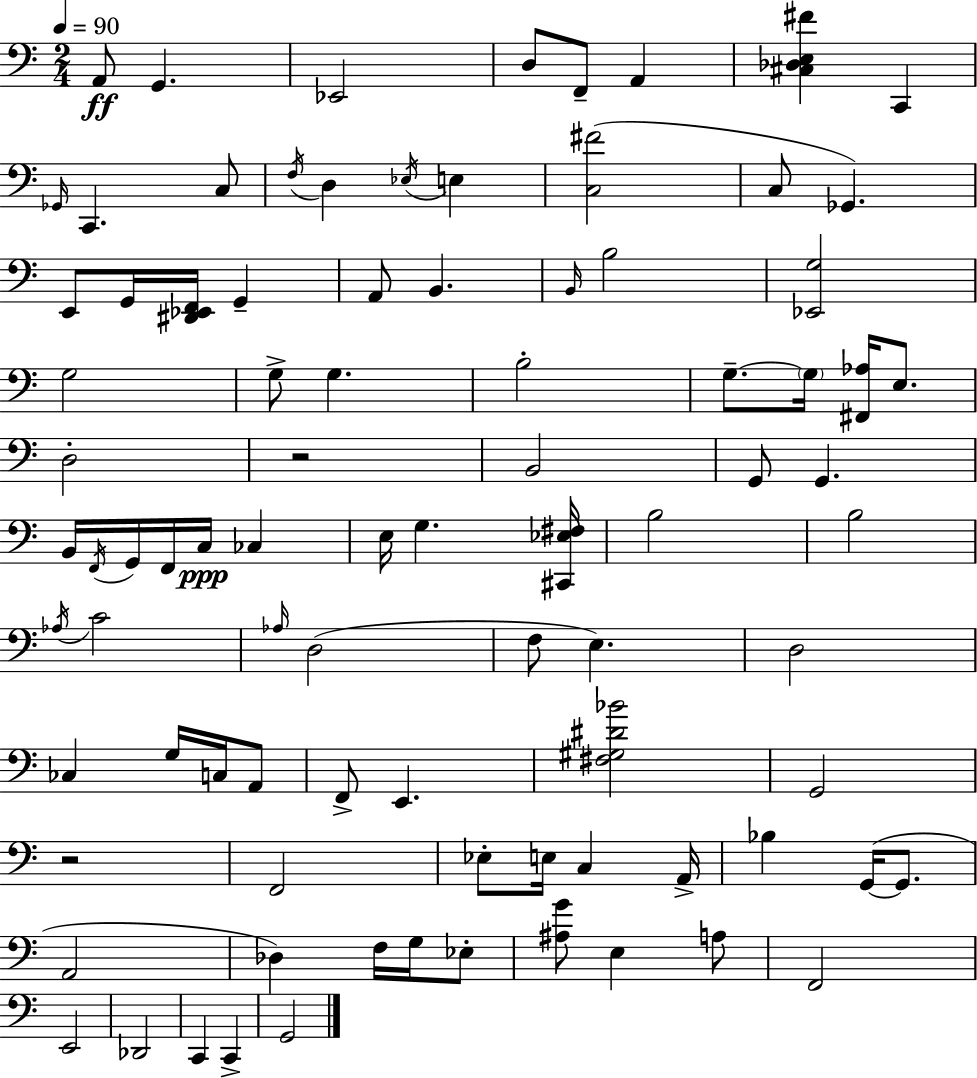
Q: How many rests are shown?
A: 2